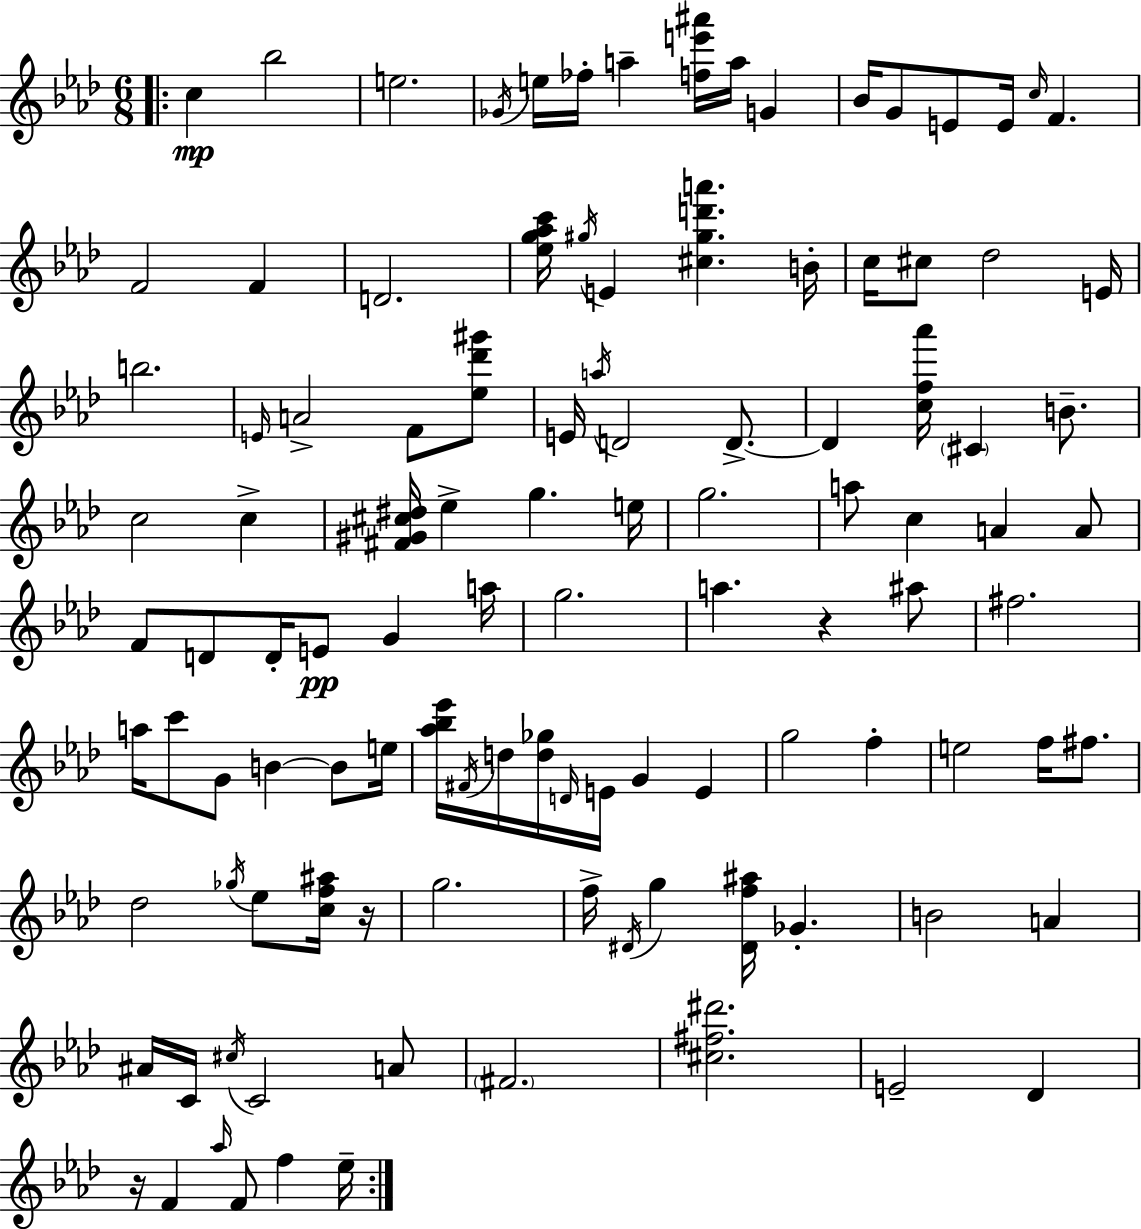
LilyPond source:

{
  \clef treble
  \numericTimeSignature
  \time 6/8
  \key aes \major
  \repeat volta 2 { \bar ".|:" c''4\mp bes''2 | e''2. | \acciaccatura { ges'16 } e''16 fes''16-. a''4-- <f'' e''' ais'''>16 a''16 g'4 | bes'16 g'8 e'8 e'16 \grace { c''16 } f'4. | \break f'2 f'4 | d'2. | <ees'' g'' aes'' c'''>16 \acciaccatura { gis''16 } e'4 <cis'' gis'' d''' a'''>4. b'16-. | c''16 cis''8 des''2 e'16 | \break b''2. | \grace { e'16 } a'2-> f'8 <ees'' des''' gis'''>8 | e'16 \acciaccatura { a''16 } d'2 d'8.->~ | d'4 <c'' f'' aes'''>16 \parenthesize cis'4 b'8.-- | \break c''2 c''4-> | <fis' gis' cis'' dis''>16 ees''4-> g''4. e''16 | g''2. | a''8 c''4 a'4 a'8 | \break f'8 d'8 d'16-. e'8\pp g'4 a''16 | g''2. | a''4. r4 ais''8 | fis''2. | \break a''16 c'''8 g'8 b'4~ b'8 e''16 | <aes'' bes'' ees'''>16 \acciaccatura { fis'16 } d''16 <d'' ges''>16 \grace { d'16 } e'16 g'4 e'4 | g''2 f''4-. | e''2 f''16 fis''8. | \break des''2 \acciaccatura { ges''16 } ees''8 <c'' f'' ais''>16 r16 | g''2. | f''16-> \acciaccatura { dis'16 } g''4 <dis' f'' ais''>16 ges'4.-. | b'2 a'4 | \break ais'16 c'16 \acciaccatura { cis''16 } c'2 a'8 | \parenthesize fis'2. | <cis'' fis'' dis'''>2. | e'2-- des'4 | \break r16 f'4 \grace { aes''16 } f'8 f''4 ees''16-- | }
}